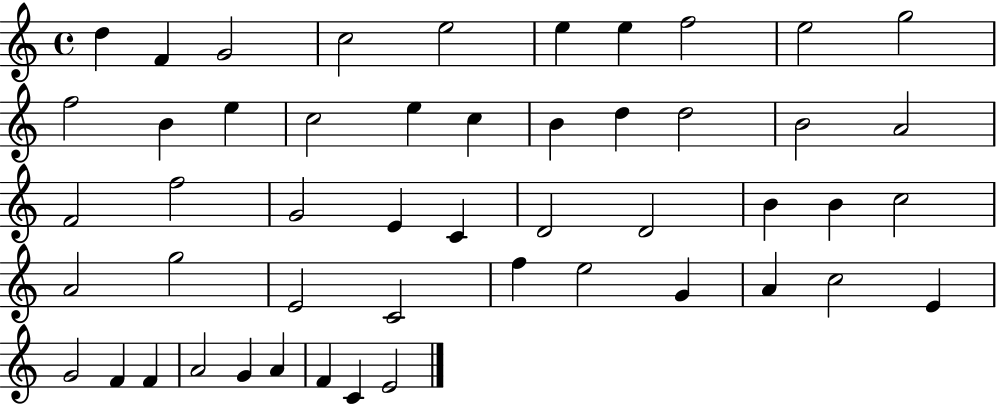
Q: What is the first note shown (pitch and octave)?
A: D5